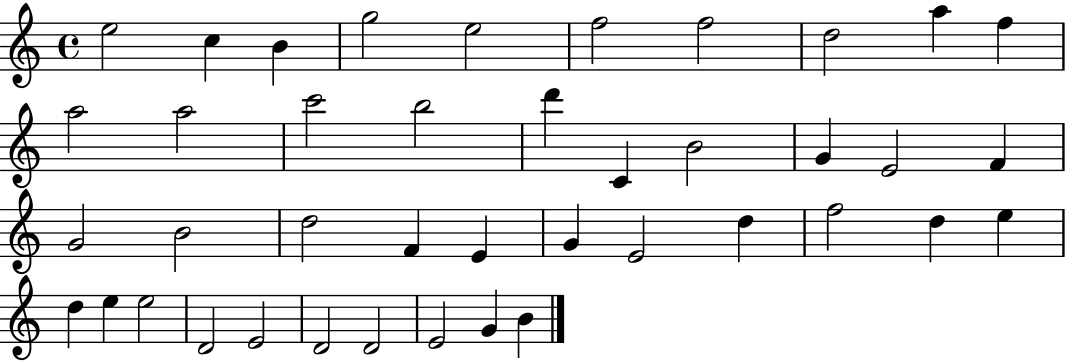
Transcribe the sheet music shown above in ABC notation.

X:1
T:
M:C
L:1/8
K:C
e4 c2 B2 | g4 e4 | f4 f4 | d4 a2 f2 |
a4 a4 | c'4 b4 | d'2 C2 B4 | G2 E4 F2 |
G4 B4 | d4 F2 E2 | G2 E4 d2 | f4 d2 e2 |
d2 e2 e4 | D4 E4 | D4 D4 | E4 G2 B2 |]